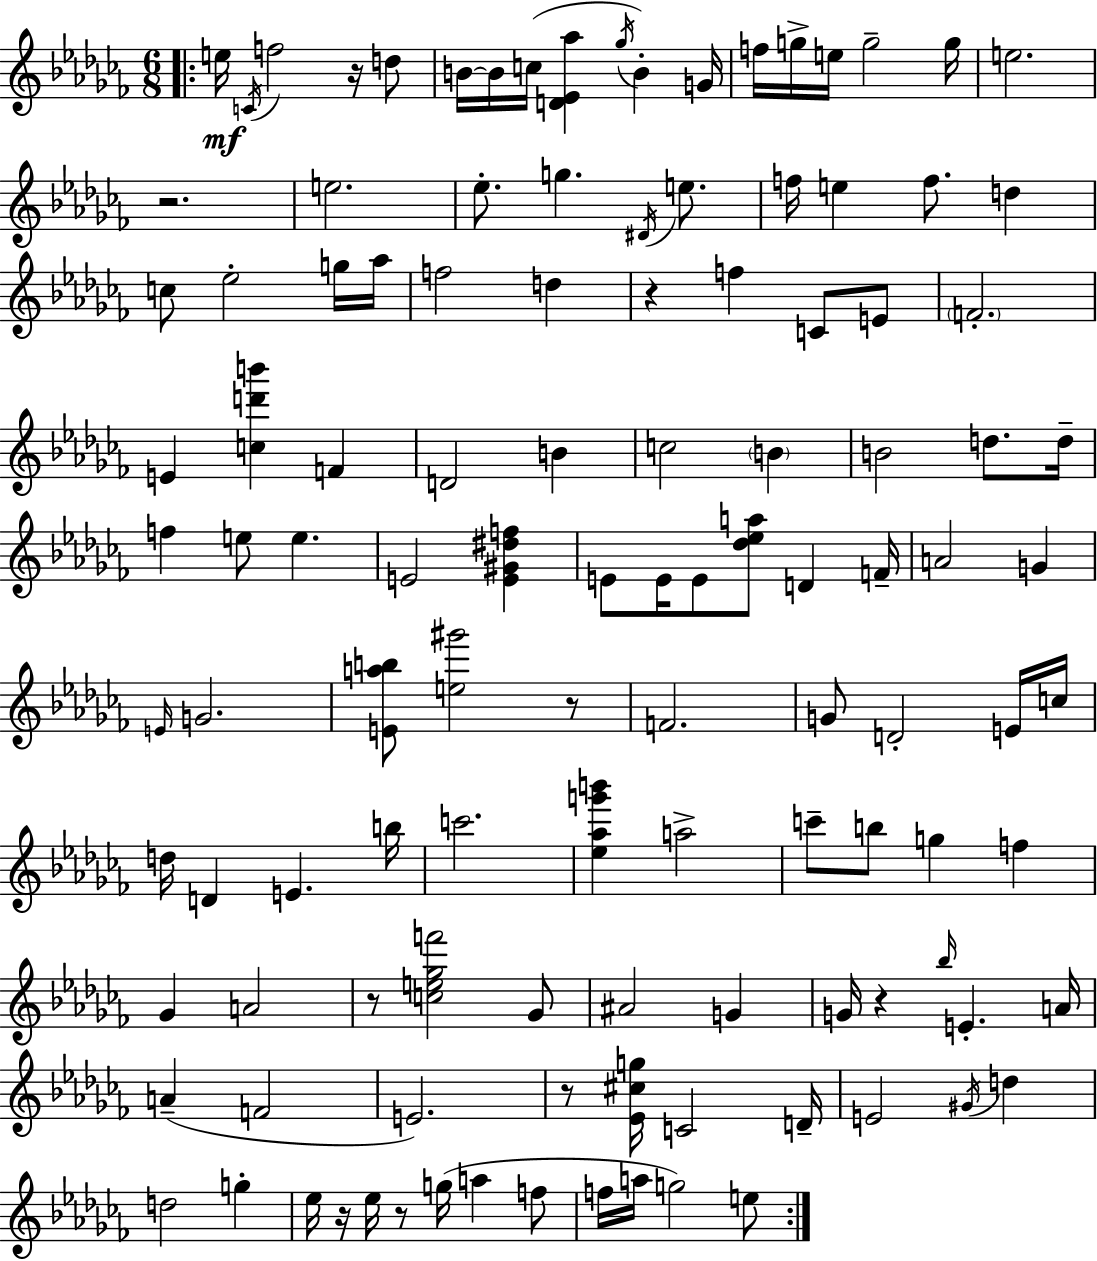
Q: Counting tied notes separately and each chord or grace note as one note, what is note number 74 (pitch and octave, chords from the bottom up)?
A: [Eb5,Ab5,G6,B6]